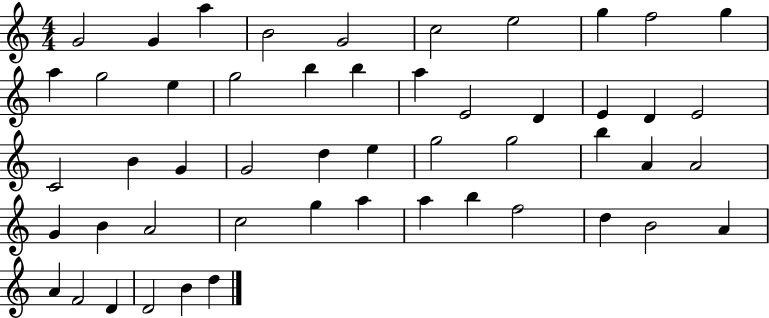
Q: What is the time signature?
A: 4/4